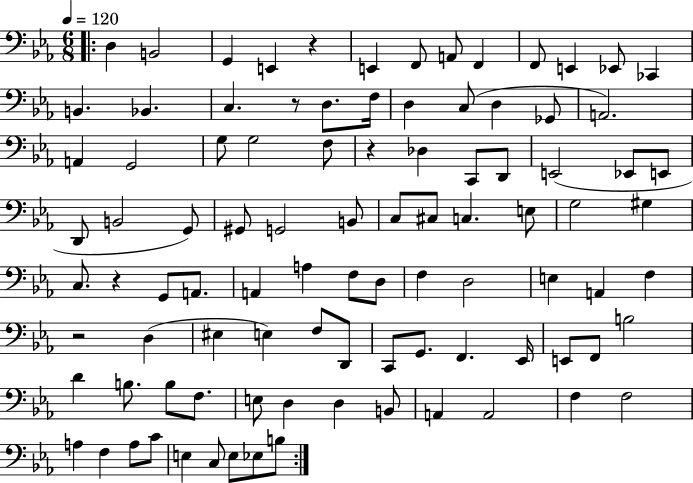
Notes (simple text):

D3/q B2/h G2/q E2/q R/q E2/q F2/e A2/e F2/q F2/e E2/q Eb2/e Cb2/q B2/q. Bb2/q. C3/q. R/e D3/e. F3/s D3/q C3/e D3/q Gb2/e A2/h. A2/q G2/h G3/e G3/h F3/e R/q Db3/q C2/e D2/e E2/h Eb2/e E2/e D2/e B2/h G2/e G#2/e G2/h B2/e C3/e C#3/e C3/q. E3/e G3/h G#3/q C3/e. R/q G2/e A2/e. A2/q A3/q F3/e D3/e F3/q D3/h E3/q A2/q F3/q R/h D3/q E#3/q E3/q F3/e D2/e C2/e G2/e. F2/q. Eb2/s E2/e F2/e B3/h D4/q B3/e. B3/e F3/e. E3/e D3/q D3/q B2/e A2/q A2/h F3/q F3/h A3/q F3/q A3/e C4/e E3/q C3/e E3/e Eb3/e B3/e